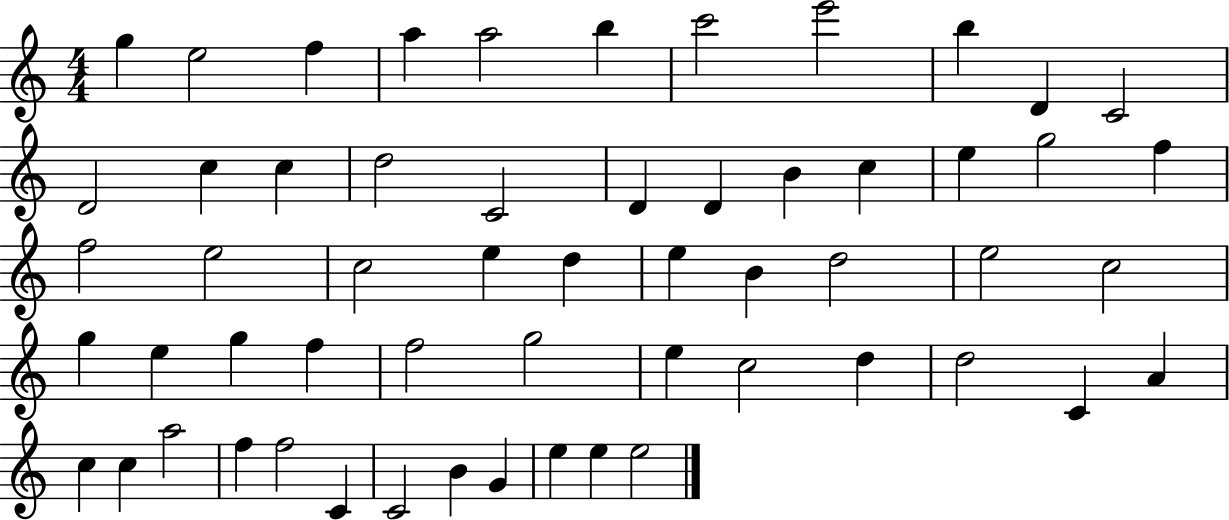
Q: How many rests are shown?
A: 0